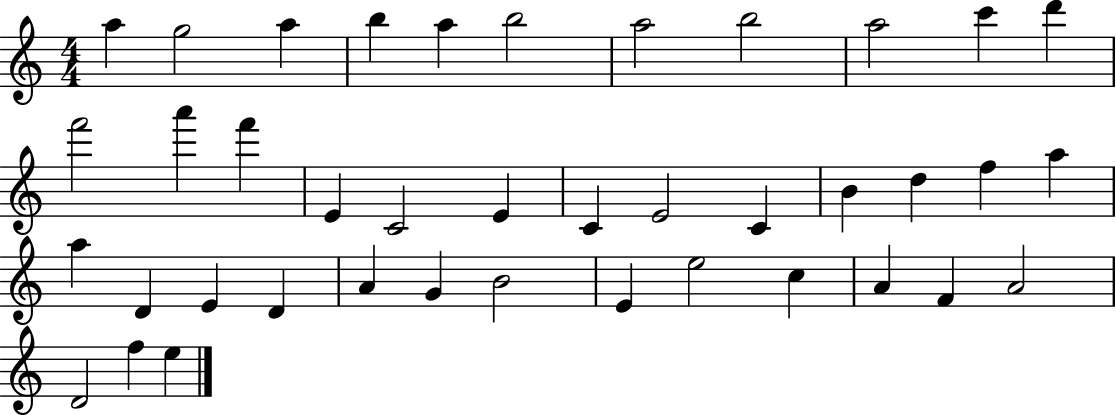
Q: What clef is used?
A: treble